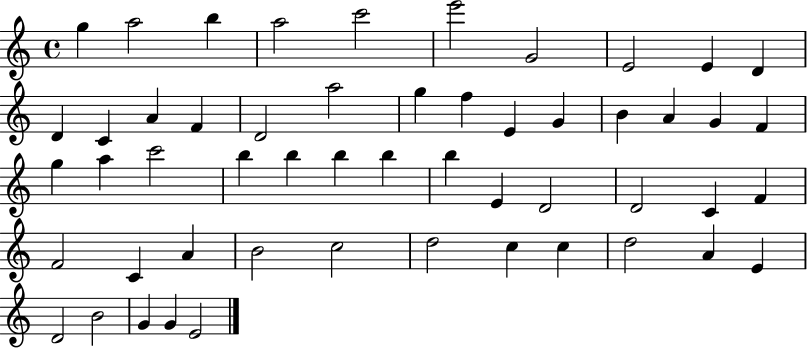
G5/q A5/h B5/q A5/h C6/h E6/h G4/h E4/h E4/q D4/q D4/q C4/q A4/q F4/q D4/h A5/h G5/q F5/q E4/q G4/q B4/q A4/q G4/q F4/q G5/q A5/q C6/h B5/q B5/q B5/q B5/q B5/q E4/q D4/h D4/h C4/q F4/q F4/h C4/q A4/q B4/h C5/h D5/h C5/q C5/q D5/h A4/q E4/q D4/h B4/h G4/q G4/q E4/h